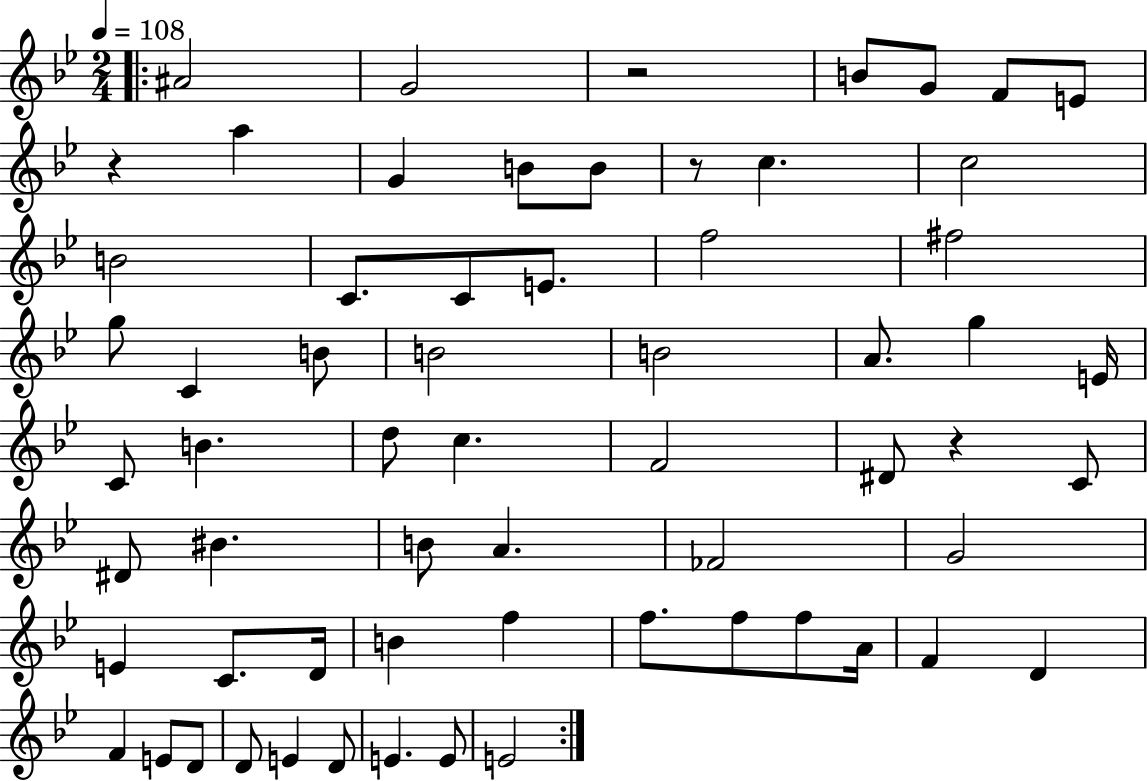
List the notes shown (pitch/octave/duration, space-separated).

A#4/h G4/h R/h B4/e G4/e F4/e E4/e R/q A5/q G4/q B4/e B4/e R/e C5/q. C5/h B4/h C4/e. C4/e E4/e. F5/h F#5/h G5/e C4/q B4/e B4/h B4/h A4/e. G5/q E4/s C4/e B4/q. D5/e C5/q. F4/h D#4/e R/q C4/e D#4/e B#4/q. B4/e A4/q. Fb4/h G4/h E4/q C4/e. D4/s B4/q F5/q F5/e. F5/e F5/e A4/s F4/q D4/q F4/q E4/e D4/e D4/e E4/q D4/e E4/q. E4/e E4/h